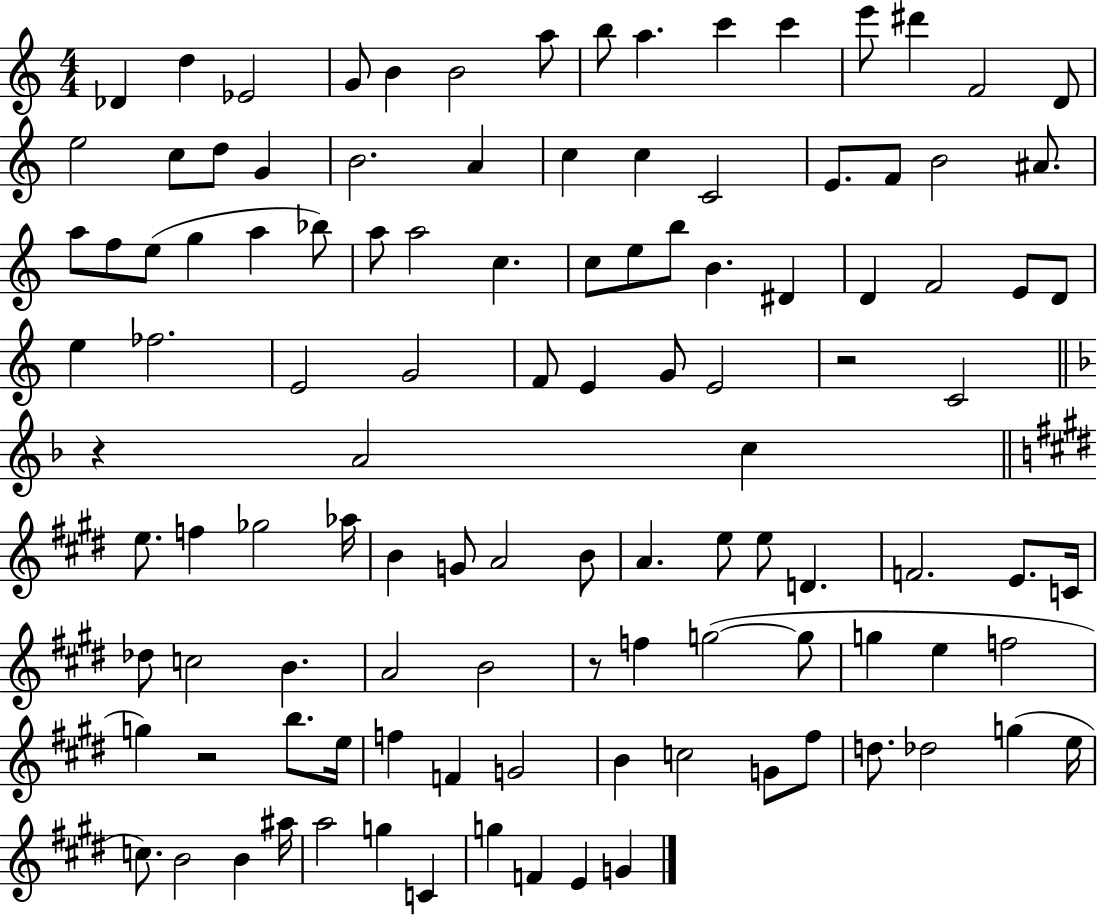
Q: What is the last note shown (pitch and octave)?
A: G4